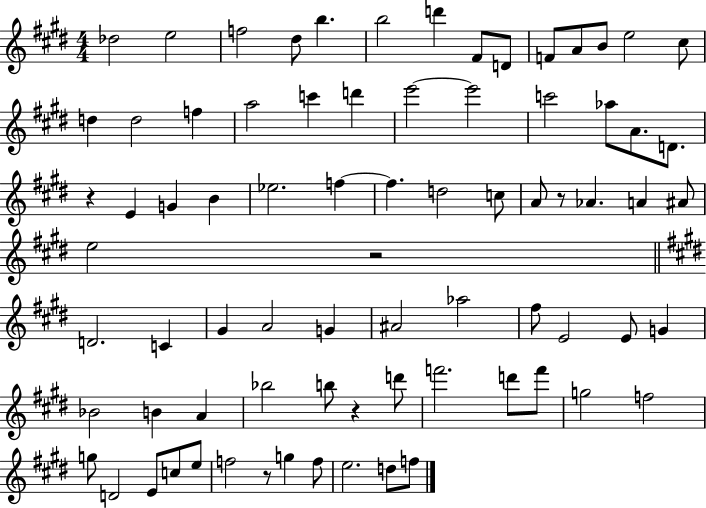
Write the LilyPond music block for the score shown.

{
  \clef treble
  \numericTimeSignature
  \time 4/4
  \key e \major
  des''2 e''2 | f''2 dis''8 b''4. | b''2 d'''4 fis'8 d'8 | f'8 a'8 b'8 e''2 cis''8 | \break d''4 d''2 f''4 | a''2 c'''4 d'''4 | e'''2~ e'''2 | c'''2 aes''8 a'8. d'8. | \break r4 e'4 g'4 b'4 | ees''2. f''4~ | f''4. d''2 c''8 | a'8 r8 aes'4. a'4 ais'8 | \break e''2 r2 | \bar "||" \break \key e \major d'2. c'4 | gis'4 a'2 g'4 | ais'2 aes''2 | fis''8 e'2 e'8 g'4 | \break bes'2 b'4 a'4 | bes''2 b''8 r4 d'''8 | f'''2. d'''8 f'''8 | g''2 f''2 | \break g''8 d'2 e'8 c''8 e''8 | f''2 r8 g''4 f''8 | e''2. d''8 f''8 | \bar "|."
}